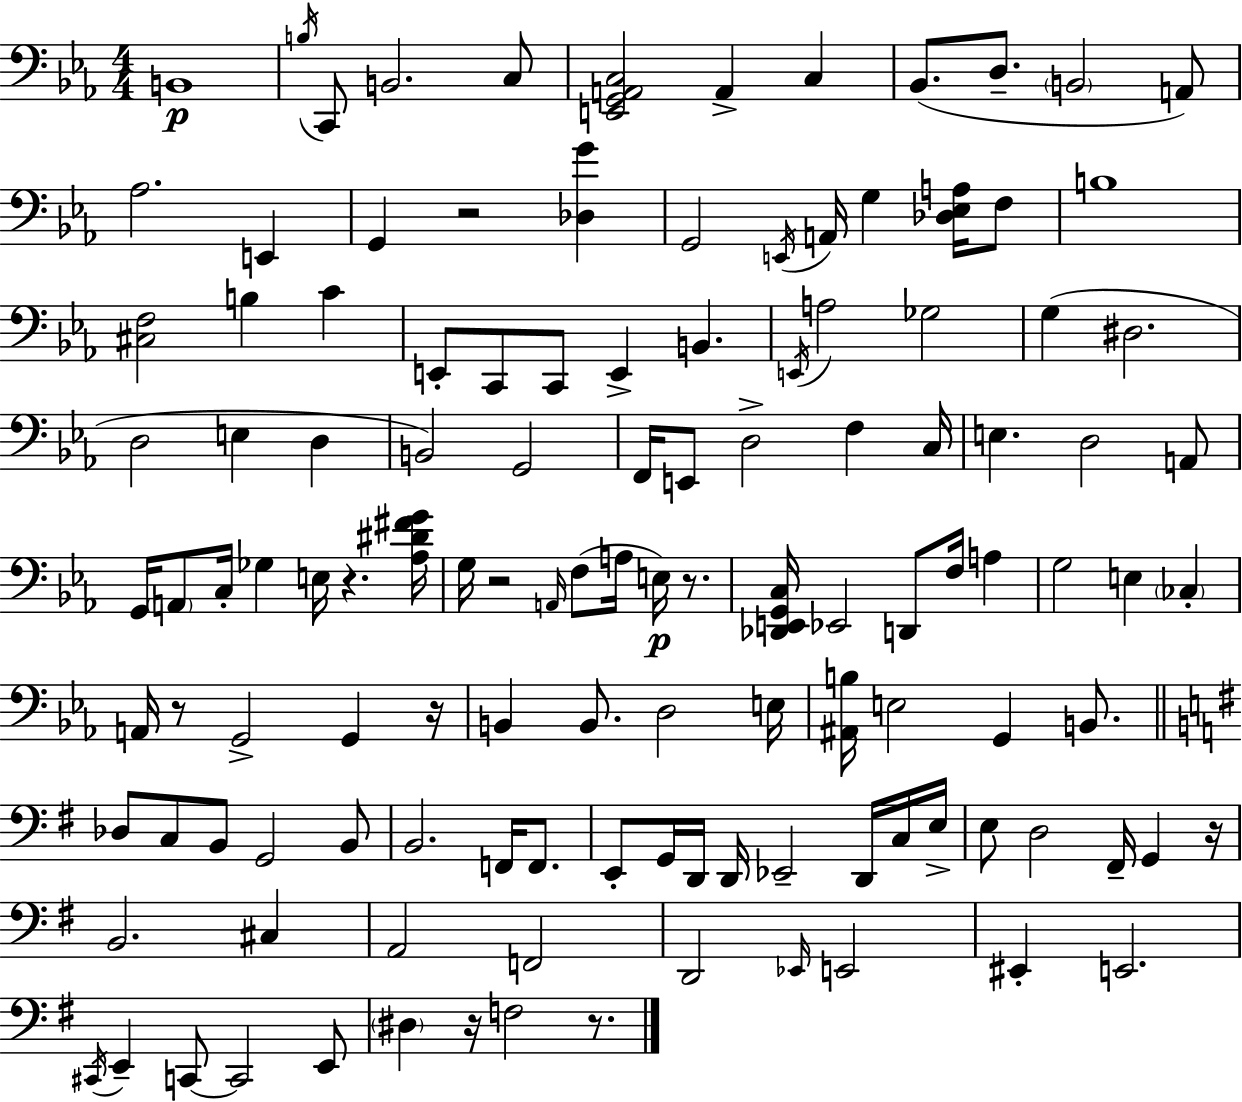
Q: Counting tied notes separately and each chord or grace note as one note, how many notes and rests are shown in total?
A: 124